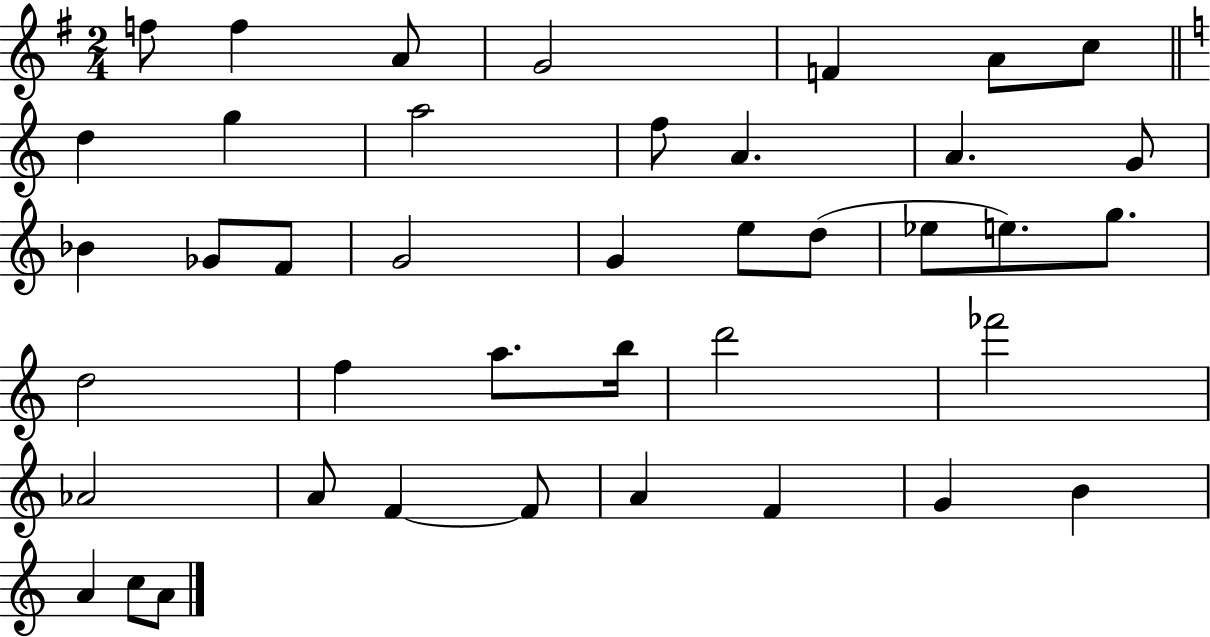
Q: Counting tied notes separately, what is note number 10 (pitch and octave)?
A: A5